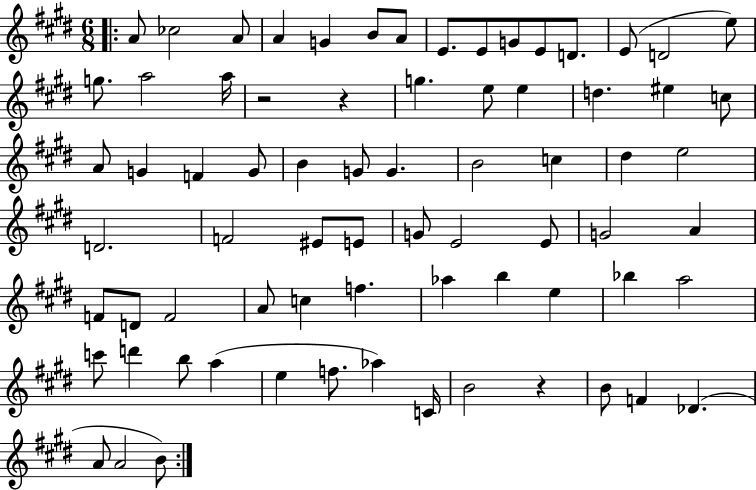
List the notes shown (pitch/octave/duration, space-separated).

A4/e Cb5/h A4/e A4/q G4/q B4/e A4/e E4/e. E4/e G4/e E4/e D4/e. E4/e D4/h E5/e G5/e. A5/h A5/s R/h R/q G5/q. E5/e E5/q D5/q. E#5/q C5/e A4/e G4/q F4/q G4/e B4/q G4/e G4/q. B4/h C5/q D#5/q E5/h D4/h. F4/h E#4/e E4/e G4/e E4/h E4/e G4/h A4/q F4/e D4/e F4/h A4/e C5/q F5/q. Ab5/q B5/q E5/q Bb5/q A5/h C6/e D6/q B5/e A5/q E5/q F5/e. Ab5/q C4/s B4/h R/q B4/e F4/q Db4/q. A4/e A4/h B4/e